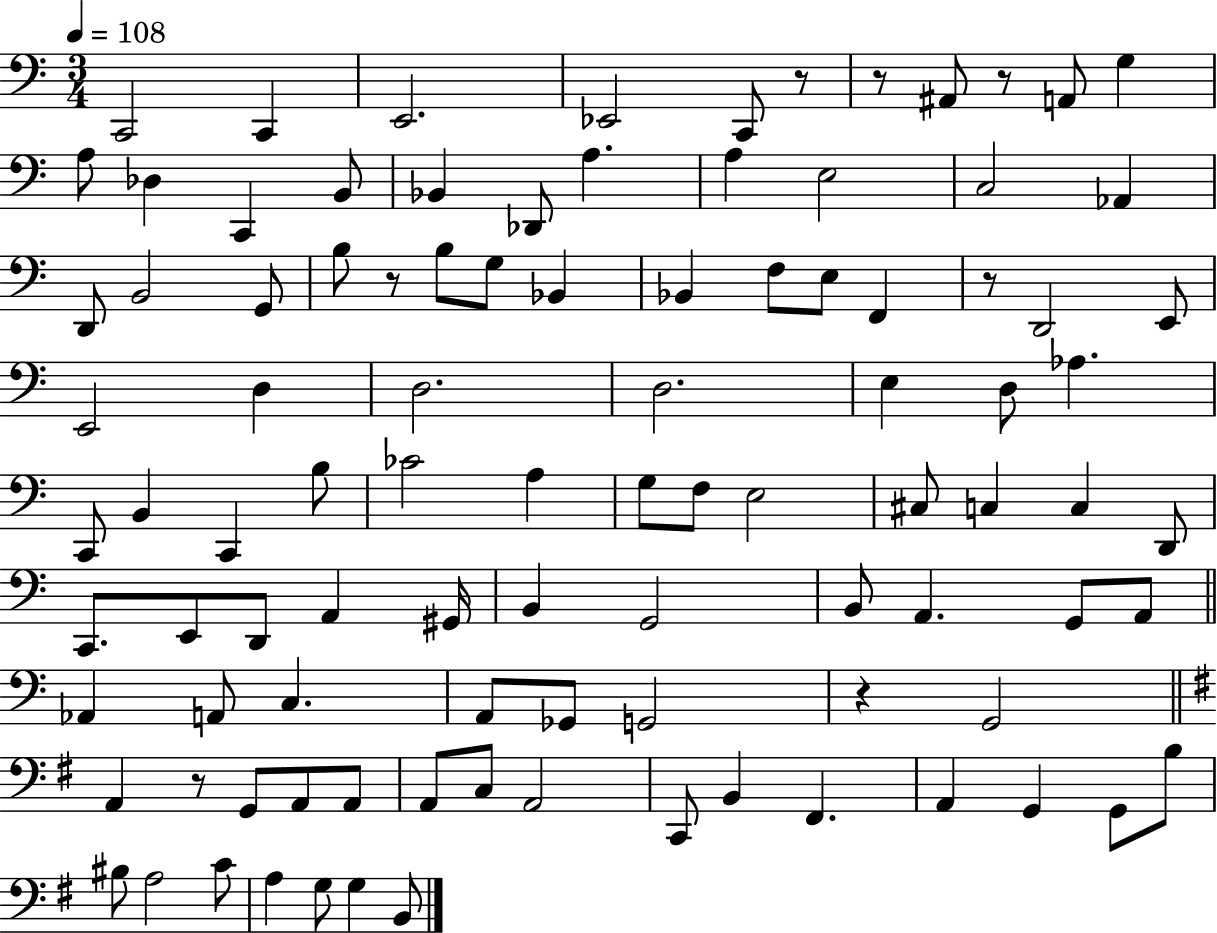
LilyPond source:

{
  \clef bass
  \numericTimeSignature
  \time 3/4
  \key c \major
  \tempo 4 = 108
  c,2 c,4 | e,2. | ees,2 c,8 r8 | r8 ais,8 r8 a,8 g4 | \break a8 des4 c,4 b,8 | bes,4 des,8 a4. | a4 e2 | c2 aes,4 | \break d,8 b,2 g,8 | b8 r8 b8 g8 bes,4 | bes,4 f8 e8 f,4 | r8 d,2 e,8 | \break e,2 d4 | d2. | d2. | e4 d8 aes4. | \break c,8 b,4 c,4 b8 | ces'2 a4 | g8 f8 e2 | cis8 c4 c4 d,8 | \break c,8. e,8 d,8 a,4 gis,16 | b,4 g,2 | b,8 a,4. g,8 a,8 | \bar "||" \break \key c \major aes,4 a,8 c4. | a,8 ges,8 g,2 | r4 g,2 | \bar "||" \break \key g \major a,4 r8 g,8 a,8 a,8 | a,8 c8 a,2 | c,8 b,4 fis,4. | a,4 g,4 g,8 b8 | \break bis8 a2 c'8 | a4 g8 g4 b,8 | \bar "|."
}